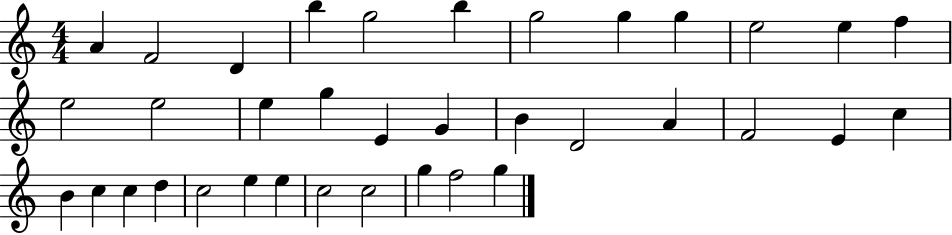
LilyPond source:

{
  \clef treble
  \numericTimeSignature
  \time 4/4
  \key c \major
  a'4 f'2 d'4 | b''4 g''2 b''4 | g''2 g''4 g''4 | e''2 e''4 f''4 | \break e''2 e''2 | e''4 g''4 e'4 g'4 | b'4 d'2 a'4 | f'2 e'4 c''4 | \break b'4 c''4 c''4 d''4 | c''2 e''4 e''4 | c''2 c''2 | g''4 f''2 g''4 | \break \bar "|."
}